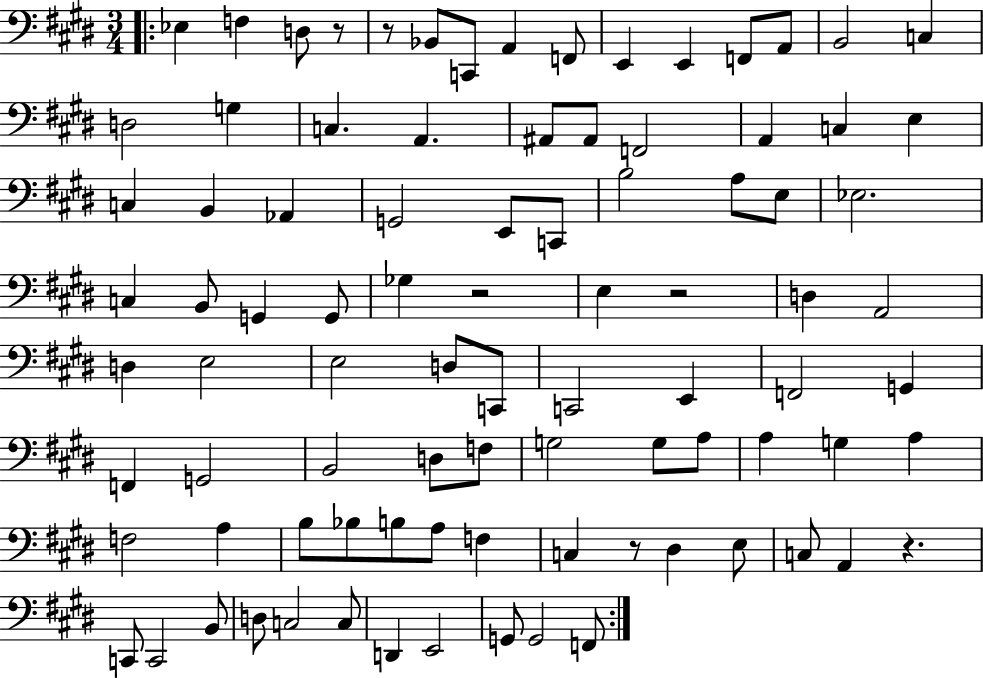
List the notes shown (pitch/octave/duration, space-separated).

Eb3/q F3/q D3/e R/e R/e Bb2/e C2/e A2/q F2/e E2/q E2/q F2/e A2/e B2/h C3/q D3/h G3/q C3/q. A2/q. A#2/e A#2/e F2/h A2/q C3/q E3/q C3/q B2/q Ab2/q G2/h E2/e C2/e B3/h A3/e E3/e Eb3/h. C3/q B2/e G2/q G2/e Gb3/q R/h E3/q R/h D3/q A2/h D3/q E3/h E3/h D3/e C2/e C2/h E2/q F2/h G2/q F2/q G2/h B2/h D3/e F3/e G3/h G3/e A3/e A3/q G3/q A3/q F3/h A3/q B3/e Bb3/e B3/e A3/e F3/q C3/q R/e D#3/q E3/e C3/e A2/q R/q. C2/e C2/h B2/e D3/e C3/h C3/e D2/q E2/h G2/e G2/h F2/e